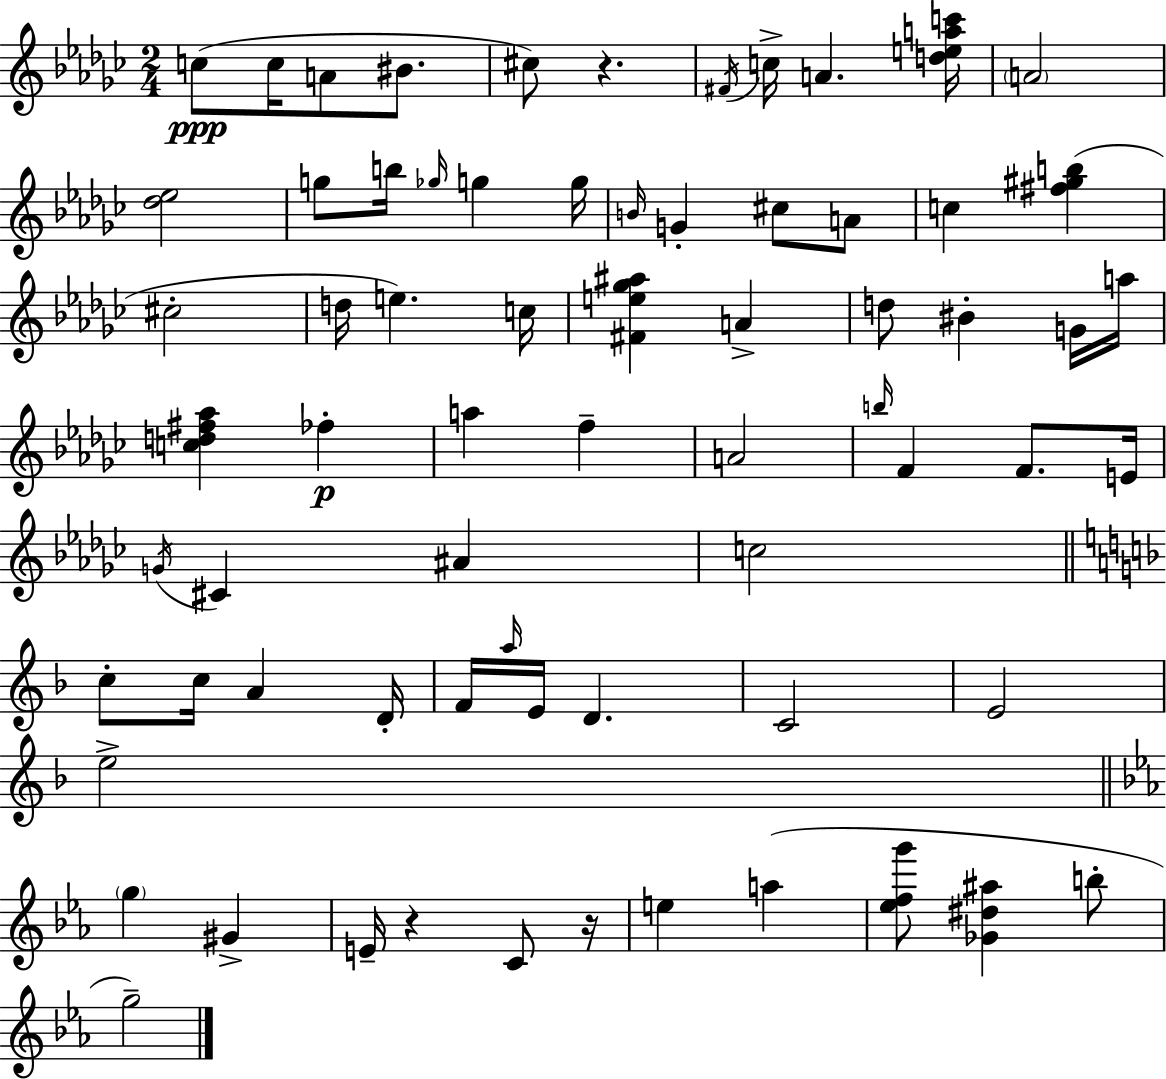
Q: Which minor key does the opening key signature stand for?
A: Eb minor